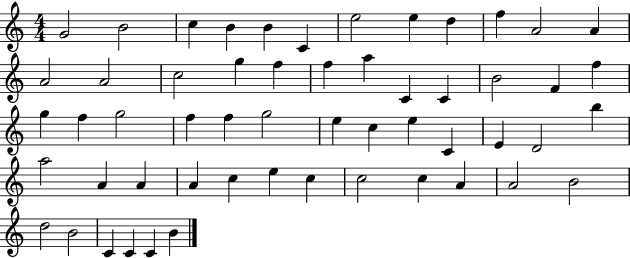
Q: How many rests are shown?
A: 0